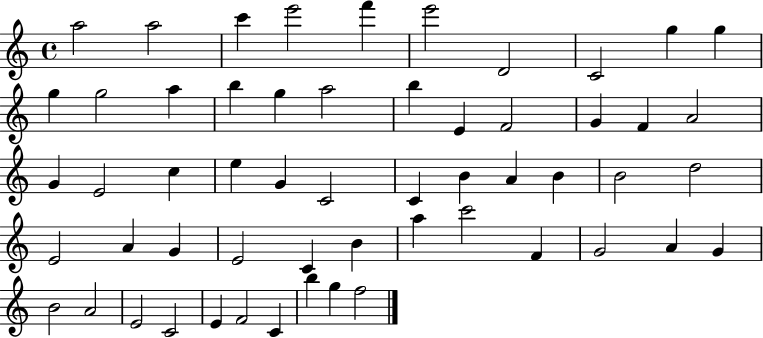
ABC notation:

X:1
T:
M:C
L:1/8
K:C
a4 a4 | c'2 e'4 f'2 | e'4 D4 | C4 g2 g2 |
g2 g4 a2 | b2 g2 a4 | b2 E2 F4 | G2 F2 A4 |
G2 E4 c2 | e2 G2 C4 | C2 B2 A2 B2 | B4 d4 |
E4 A2 G2 | E4 C2 B2 | a2 c'4 F2 | G4 A2 G2 |
B4 A4 | E4 C4 | E2 F4 C2 | b2 g2 f4 |]